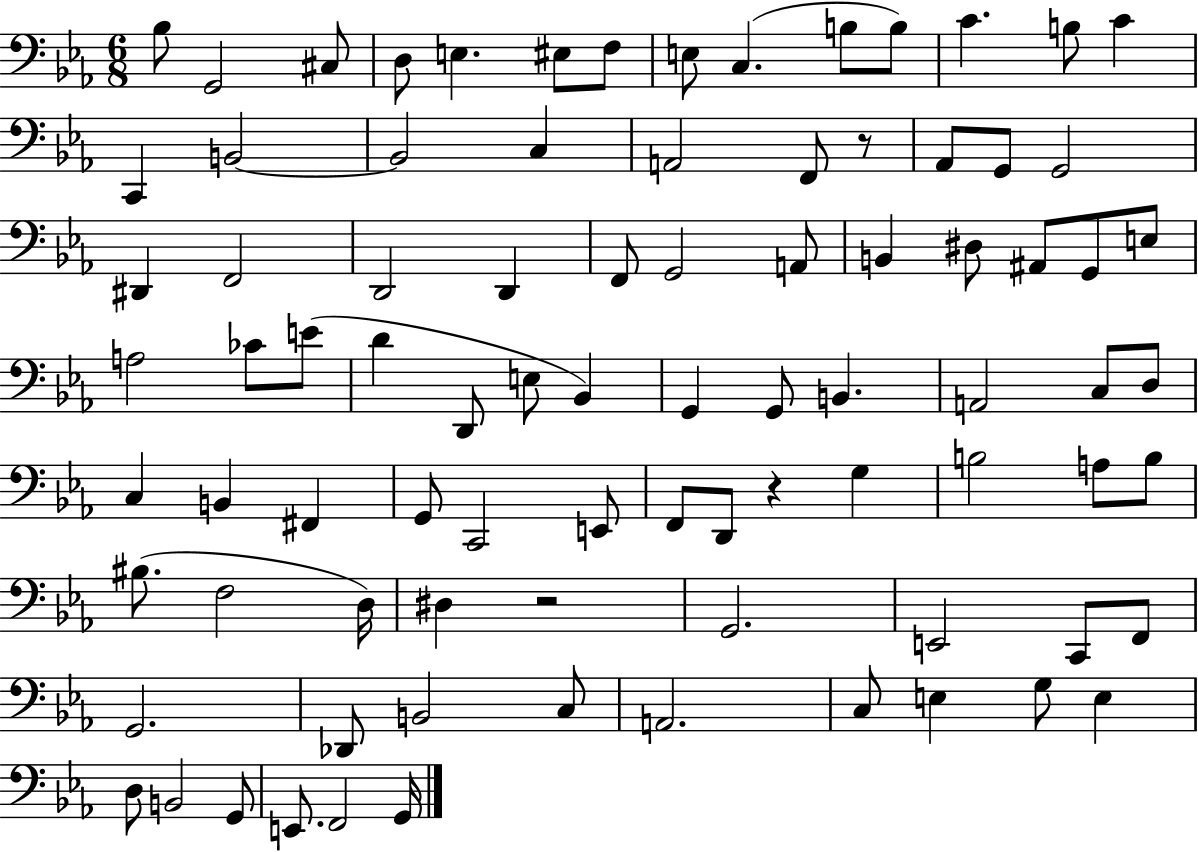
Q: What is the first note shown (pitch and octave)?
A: Bb3